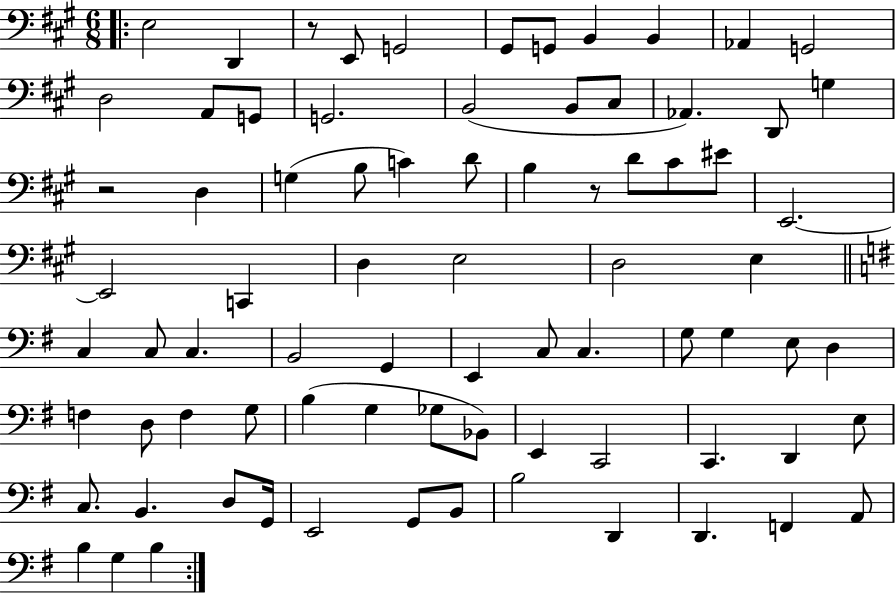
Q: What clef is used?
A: bass